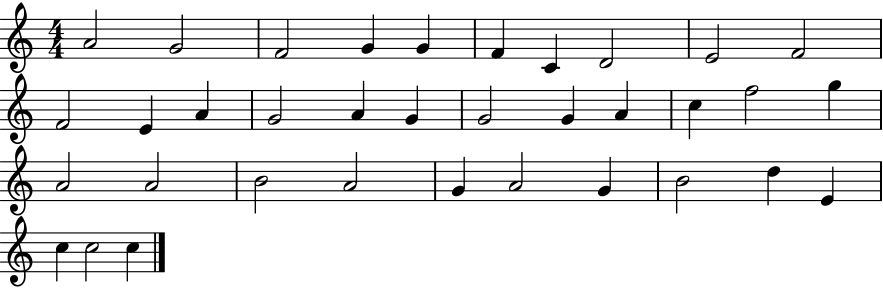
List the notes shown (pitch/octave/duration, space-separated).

A4/h G4/h F4/h G4/q G4/q F4/q C4/q D4/h E4/h F4/h F4/h E4/q A4/q G4/h A4/q G4/q G4/h G4/q A4/q C5/q F5/h G5/q A4/h A4/h B4/h A4/h G4/q A4/h G4/q B4/h D5/q E4/q C5/q C5/h C5/q